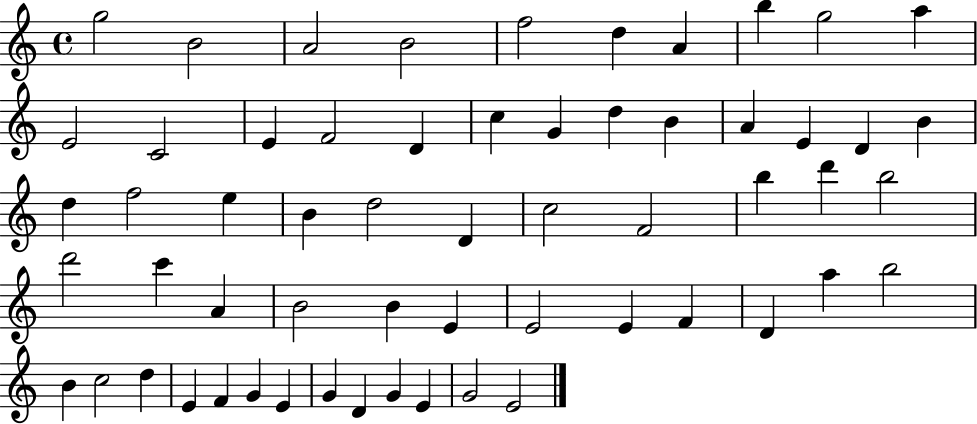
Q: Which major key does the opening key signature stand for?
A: C major